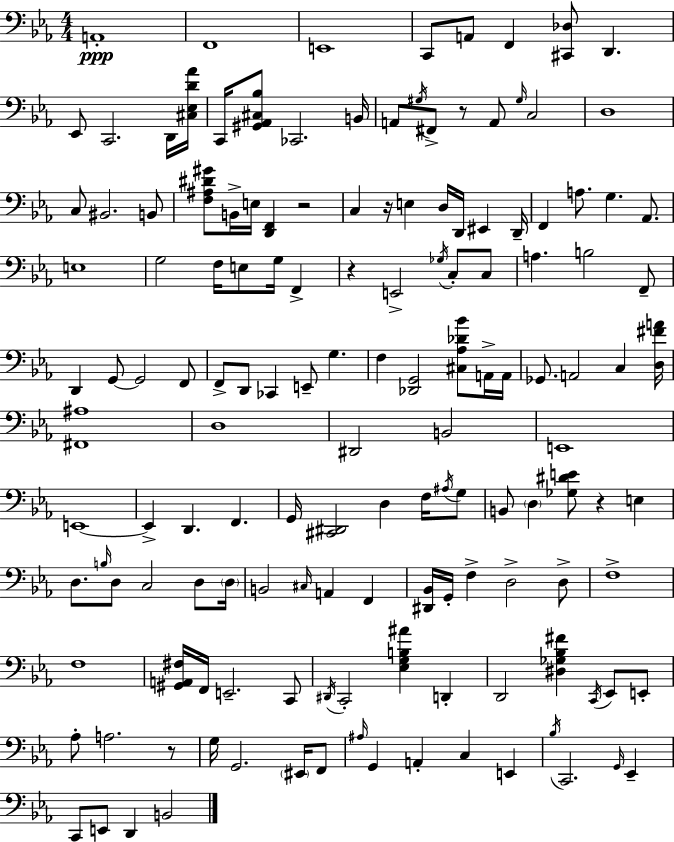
X:1
T:
M:4/4
L:1/8
K:Eb clef=bass
!ppp!.=A,,8 | F,,8 | =E,,8 | C,, =A,, F,,2 [^C,,_D,] =D,,3 |
E,, C,,6 D,,/2 [^C,E,DA]/2 | C,,/2 [^G,,A,,^C,B,] _C,,6 =B,,/2 | =A,, {/^G,/2} !accent!^F,, z =A,, {^G,/2} C,4 | D,8 |
C, ^B,,6 =B,, | [F,^A,^D^G] !accent!=B,,/2 =E,/2 [=D,,F,,]2 z4 | C,2 z/2 =E,2 D,/2 D,,/2 ^E,,2 !tenuto!D,,/2 | F,,2 =A,3/2 G,3 _A,,3/2 |
=E,8 | G,4 F,/2 =E, G,/2 !accent!F,,2 | z2 !accent!=E,,4 {/_G,/2} .C, C, | =A,3 =B,4 !tenuto!F,, |
D,,2 G,,- G,,4 F,, | !accent!F,, D,, _C,,2 !tenuto!=E,, G,3 | F,2 [_D,,G,,]4 [^C,A,_DB] !accent!=A,,/2 =A,,/2 | _G,,3/2 =A,,4 C,2 [D,^F=A]/2 |
[^F,,^A,]8 | D,8 | ^D,,4 =B,,4 | =E,,8 |
=E,,8- | !accent!=E,,2 D,,3 F,,3 | G,,/2 [^C,,^D,,]4 =D,2 F,/2 {/^A,/2} G, | =B,, D,2 [_G,^D=E] z2 =E,2 |
D,3/2 {=B,/2} D, C,4 D, D,/2 | =B,,4 {^C,/2} =A,,2 F,,2 | [^D,,B,,]/2 .G,,/2 !accent!F,2 !accent!=D,4 !accent!=D, | !accent!F,8 |
F,8 | [^G,,=A,,^F,]/2 =F,,/2 !tenuto!=E,,6 C,, | {/^D,,/2} .C,,4 [E,G,=B,^A]2 .=D,,2 | D,,4 [^D,_G,B,^F]2 {/C,,/2} E,, .=E,, |
.A, =A,6 z | G,/2 G,,6 ^E,,/2 F,, | {^A,/2} G,,2 .=A,,2 C,2 =E,,2 | {/B,/2} C,,6 {G,,/2} !tenuto!E,,2 |
C,, =E,, D,,2 =B,,4 |]